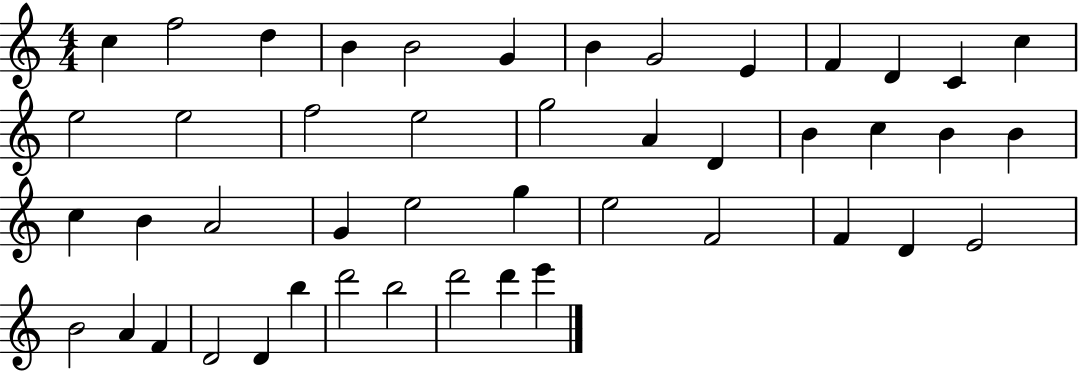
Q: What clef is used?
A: treble